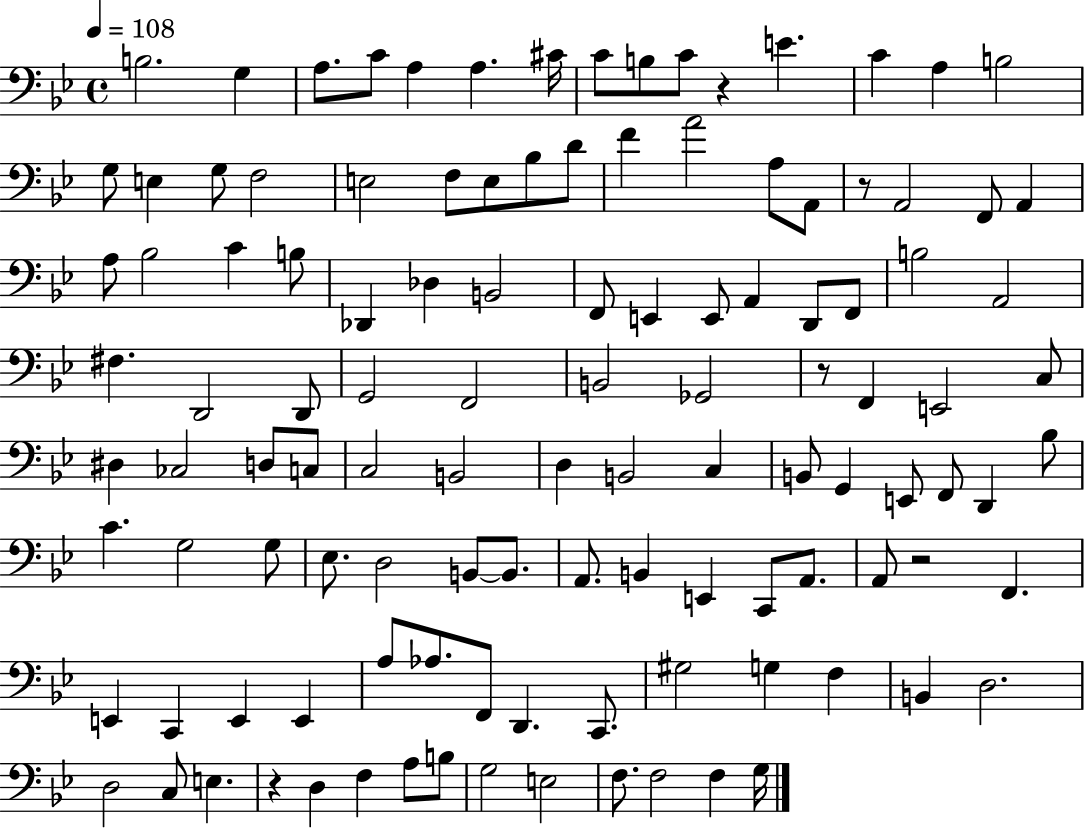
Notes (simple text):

B3/h. G3/q A3/e. C4/e A3/q A3/q. C#4/s C4/e B3/e C4/e R/q E4/q. C4/q A3/q B3/h G3/e E3/q G3/e F3/h E3/h F3/e E3/e Bb3/e D4/e F4/q A4/h A3/e A2/e R/e A2/h F2/e A2/q A3/e Bb3/h C4/q B3/e Db2/q Db3/q B2/h F2/e E2/q E2/e A2/q D2/e F2/e B3/h A2/h F#3/q. D2/h D2/e G2/h F2/h B2/h Gb2/h R/e F2/q E2/h C3/e D#3/q Cb3/h D3/e C3/e C3/h B2/h D3/q B2/h C3/q B2/e G2/q E2/e F2/e D2/q Bb3/e C4/q. G3/h G3/e Eb3/e. D3/h B2/e B2/e. A2/e. B2/q E2/q C2/e A2/e. A2/e R/h F2/q. E2/q C2/q E2/q E2/q A3/e Ab3/e. F2/e D2/q. C2/e. G#3/h G3/q F3/q B2/q D3/h. D3/h C3/e E3/q. R/q D3/q F3/q A3/e B3/e G3/h E3/h F3/e. F3/h F3/q G3/s